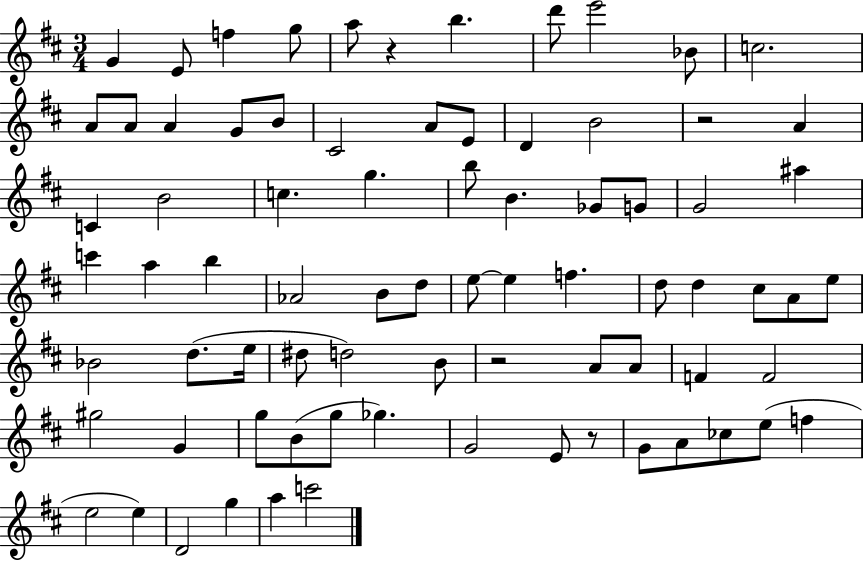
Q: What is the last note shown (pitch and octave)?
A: C6